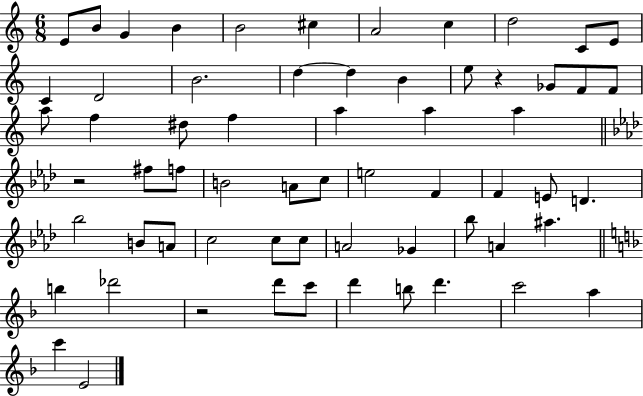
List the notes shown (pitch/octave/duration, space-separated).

E4/e B4/e G4/q B4/q B4/h C#5/q A4/h C5/q D5/h C4/e E4/e C4/q D4/h B4/h. D5/q D5/q B4/q E5/e R/q Gb4/e F4/e F4/e A5/e F5/q D#5/e F5/q A5/q A5/q A5/q R/h F#5/e F5/e B4/h A4/e C5/e E5/h F4/q F4/q E4/e D4/q. Bb5/h B4/e A4/e C5/h C5/e C5/e A4/h Gb4/q Bb5/e A4/q A#5/q. B5/q Db6/h R/h D6/e C6/e D6/q B5/e D6/q. C6/h A5/q C6/q E4/h